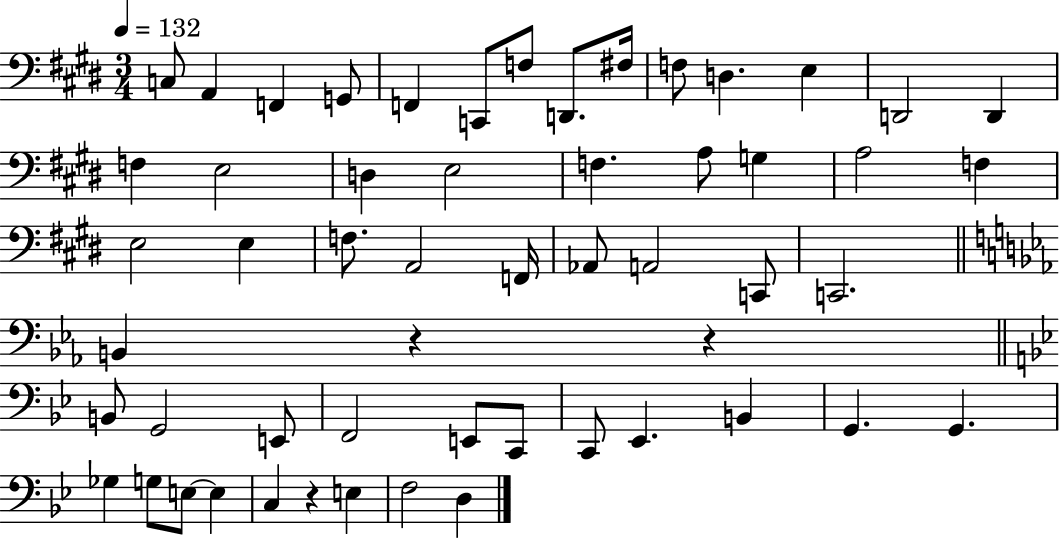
C3/e A2/q F2/q G2/e F2/q C2/e F3/e D2/e. F#3/s F3/e D3/q. E3/q D2/h D2/q F3/q E3/h D3/q E3/h F3/q. A3/e G3/q A3/h F3/q E3/h E3/q F3/e. A2/h F2/s Ab2/e A2/h C2/e C2/h. B2/q R/q R/q B2/e G2/h E2/e F2/h E2/e C2/e C2/e Eb2/q. B2/q G2/q. G2/q. Gb3/q G3/e E3/e E3/q C3/q R/q E3/q F3/h D3/q